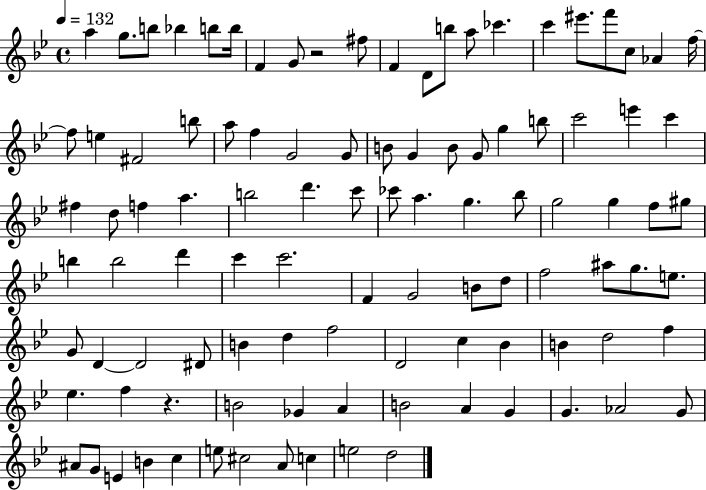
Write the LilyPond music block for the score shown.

{
  \clef treble
  \time 4/4
  \defaultTimeSignature
  \key bes \major
  \tempo 4 = 132
  a''4 g''8. b''8 bes''4 b''8 b''16 | f'4 g'8 r2 fis''8 | f'4 d'8 b''8 a''8 ces'''4. | c'''4 eis'''8. f'''8 c''8 aes'4 f''16~ | \break f''8 e''4 fis'2 b''8 | a''8 f''4 g'2 g'8 | b'8 g'4 b'8 g'8 g''4 b''8 | c'''2 e'''4 c'''4 | \break fis''4 d''8 f''4 a''4. | b''2 d'''4. c'''8 | ces'''8 a''4. g''4. bes''8 | g''2 g''4 f''8 gis''8 | \break b''4 b''2 d'''4 | c'''4 c'''2. | f'4 g'2 b'8 d''8 | f''2 ais''8 g''8. e''8. | \break g'8 d'4~ d'2 dis'8 | b'4 d''4 f''2 | d'2 c''4 bes'4 | b'4 d''2 f''4 | \break ees''4. f''4 r4. | b'2 ges'4 a'4 | b'2 a'4 g'4 | g'4. aes'2 g'8 | \break ais'8 g'8 e'4 b'4 c''4 | e''8 cis''2 a'8 c''4 | e''2 d''2 | \bar "|."
}